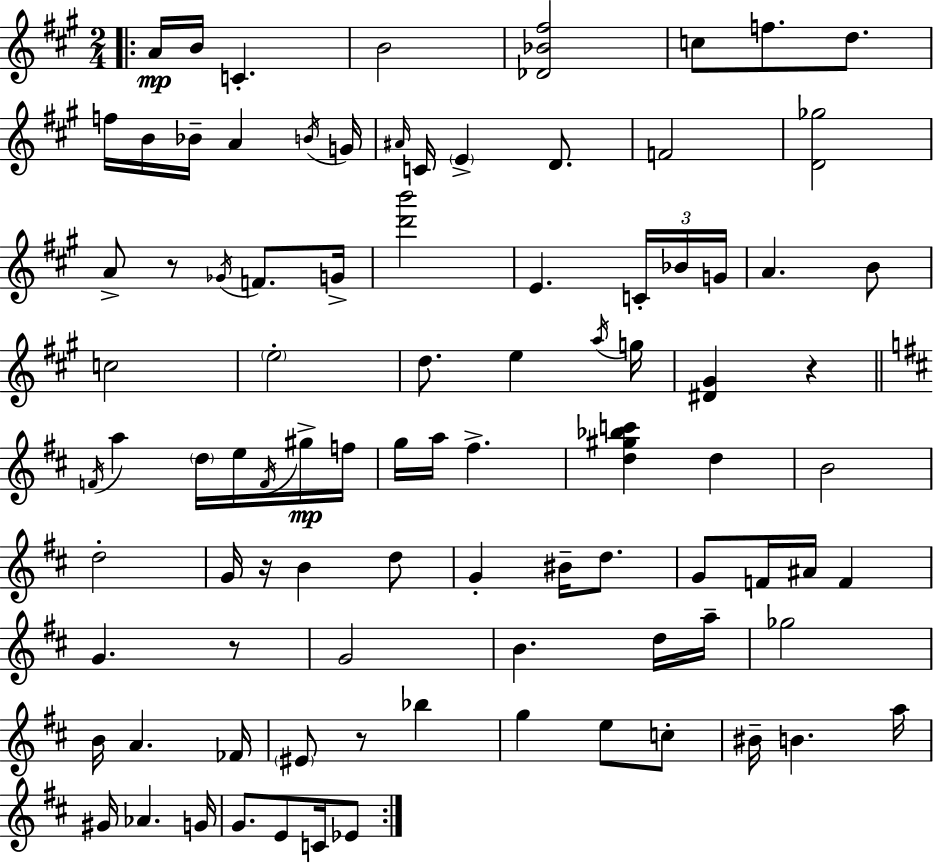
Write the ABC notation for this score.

X:1
T:
M:2/4
L:1/8
K:A
|: !mp!A/2 B/2 .=C3 | B4 | [_D_Bf]4 | =c =f3/2 d3/2 |
=f/2 B/2 !tenuto!_B/2 A2 {/=B/2} =G/2 | {^A/2} =C/2 !accent!E2 D3/2 | =F4 | [D_g]4 |
!accent!A z {/_G/2} =F3/2 !accent!=G/2 | [d'b']4 | E3 (3.=C/2 _B/2 =G/2 | A3 B |
=c4 | .e4 | d3/2 e2 {/a/2} =g/2 | [^DG]2 z2 ||
K:D
{/=F/2} a2 d/2 e/2 {/=F/2} !mp!!accent!^g/2 =f/2 | g/2 a/2 !accent!f3 | [d^g_b=c']2 d2 | B4 |
.d4 | G/2 z/2 B2 d | .G2 !tenuto!^B/2 d3/2 | G =F/2 ^A/2 =F2 |
G3 z | G4 | B3 d/2 !tenuto!a/2 | _g4 |
B/2 A3 _F/2 | ^E z _b2 | g2 e .=c | !tenuto!^B/2 =B3 a/2 |
^G/2 _A3 =G/2 | G3/2 E =C/2 _E :|